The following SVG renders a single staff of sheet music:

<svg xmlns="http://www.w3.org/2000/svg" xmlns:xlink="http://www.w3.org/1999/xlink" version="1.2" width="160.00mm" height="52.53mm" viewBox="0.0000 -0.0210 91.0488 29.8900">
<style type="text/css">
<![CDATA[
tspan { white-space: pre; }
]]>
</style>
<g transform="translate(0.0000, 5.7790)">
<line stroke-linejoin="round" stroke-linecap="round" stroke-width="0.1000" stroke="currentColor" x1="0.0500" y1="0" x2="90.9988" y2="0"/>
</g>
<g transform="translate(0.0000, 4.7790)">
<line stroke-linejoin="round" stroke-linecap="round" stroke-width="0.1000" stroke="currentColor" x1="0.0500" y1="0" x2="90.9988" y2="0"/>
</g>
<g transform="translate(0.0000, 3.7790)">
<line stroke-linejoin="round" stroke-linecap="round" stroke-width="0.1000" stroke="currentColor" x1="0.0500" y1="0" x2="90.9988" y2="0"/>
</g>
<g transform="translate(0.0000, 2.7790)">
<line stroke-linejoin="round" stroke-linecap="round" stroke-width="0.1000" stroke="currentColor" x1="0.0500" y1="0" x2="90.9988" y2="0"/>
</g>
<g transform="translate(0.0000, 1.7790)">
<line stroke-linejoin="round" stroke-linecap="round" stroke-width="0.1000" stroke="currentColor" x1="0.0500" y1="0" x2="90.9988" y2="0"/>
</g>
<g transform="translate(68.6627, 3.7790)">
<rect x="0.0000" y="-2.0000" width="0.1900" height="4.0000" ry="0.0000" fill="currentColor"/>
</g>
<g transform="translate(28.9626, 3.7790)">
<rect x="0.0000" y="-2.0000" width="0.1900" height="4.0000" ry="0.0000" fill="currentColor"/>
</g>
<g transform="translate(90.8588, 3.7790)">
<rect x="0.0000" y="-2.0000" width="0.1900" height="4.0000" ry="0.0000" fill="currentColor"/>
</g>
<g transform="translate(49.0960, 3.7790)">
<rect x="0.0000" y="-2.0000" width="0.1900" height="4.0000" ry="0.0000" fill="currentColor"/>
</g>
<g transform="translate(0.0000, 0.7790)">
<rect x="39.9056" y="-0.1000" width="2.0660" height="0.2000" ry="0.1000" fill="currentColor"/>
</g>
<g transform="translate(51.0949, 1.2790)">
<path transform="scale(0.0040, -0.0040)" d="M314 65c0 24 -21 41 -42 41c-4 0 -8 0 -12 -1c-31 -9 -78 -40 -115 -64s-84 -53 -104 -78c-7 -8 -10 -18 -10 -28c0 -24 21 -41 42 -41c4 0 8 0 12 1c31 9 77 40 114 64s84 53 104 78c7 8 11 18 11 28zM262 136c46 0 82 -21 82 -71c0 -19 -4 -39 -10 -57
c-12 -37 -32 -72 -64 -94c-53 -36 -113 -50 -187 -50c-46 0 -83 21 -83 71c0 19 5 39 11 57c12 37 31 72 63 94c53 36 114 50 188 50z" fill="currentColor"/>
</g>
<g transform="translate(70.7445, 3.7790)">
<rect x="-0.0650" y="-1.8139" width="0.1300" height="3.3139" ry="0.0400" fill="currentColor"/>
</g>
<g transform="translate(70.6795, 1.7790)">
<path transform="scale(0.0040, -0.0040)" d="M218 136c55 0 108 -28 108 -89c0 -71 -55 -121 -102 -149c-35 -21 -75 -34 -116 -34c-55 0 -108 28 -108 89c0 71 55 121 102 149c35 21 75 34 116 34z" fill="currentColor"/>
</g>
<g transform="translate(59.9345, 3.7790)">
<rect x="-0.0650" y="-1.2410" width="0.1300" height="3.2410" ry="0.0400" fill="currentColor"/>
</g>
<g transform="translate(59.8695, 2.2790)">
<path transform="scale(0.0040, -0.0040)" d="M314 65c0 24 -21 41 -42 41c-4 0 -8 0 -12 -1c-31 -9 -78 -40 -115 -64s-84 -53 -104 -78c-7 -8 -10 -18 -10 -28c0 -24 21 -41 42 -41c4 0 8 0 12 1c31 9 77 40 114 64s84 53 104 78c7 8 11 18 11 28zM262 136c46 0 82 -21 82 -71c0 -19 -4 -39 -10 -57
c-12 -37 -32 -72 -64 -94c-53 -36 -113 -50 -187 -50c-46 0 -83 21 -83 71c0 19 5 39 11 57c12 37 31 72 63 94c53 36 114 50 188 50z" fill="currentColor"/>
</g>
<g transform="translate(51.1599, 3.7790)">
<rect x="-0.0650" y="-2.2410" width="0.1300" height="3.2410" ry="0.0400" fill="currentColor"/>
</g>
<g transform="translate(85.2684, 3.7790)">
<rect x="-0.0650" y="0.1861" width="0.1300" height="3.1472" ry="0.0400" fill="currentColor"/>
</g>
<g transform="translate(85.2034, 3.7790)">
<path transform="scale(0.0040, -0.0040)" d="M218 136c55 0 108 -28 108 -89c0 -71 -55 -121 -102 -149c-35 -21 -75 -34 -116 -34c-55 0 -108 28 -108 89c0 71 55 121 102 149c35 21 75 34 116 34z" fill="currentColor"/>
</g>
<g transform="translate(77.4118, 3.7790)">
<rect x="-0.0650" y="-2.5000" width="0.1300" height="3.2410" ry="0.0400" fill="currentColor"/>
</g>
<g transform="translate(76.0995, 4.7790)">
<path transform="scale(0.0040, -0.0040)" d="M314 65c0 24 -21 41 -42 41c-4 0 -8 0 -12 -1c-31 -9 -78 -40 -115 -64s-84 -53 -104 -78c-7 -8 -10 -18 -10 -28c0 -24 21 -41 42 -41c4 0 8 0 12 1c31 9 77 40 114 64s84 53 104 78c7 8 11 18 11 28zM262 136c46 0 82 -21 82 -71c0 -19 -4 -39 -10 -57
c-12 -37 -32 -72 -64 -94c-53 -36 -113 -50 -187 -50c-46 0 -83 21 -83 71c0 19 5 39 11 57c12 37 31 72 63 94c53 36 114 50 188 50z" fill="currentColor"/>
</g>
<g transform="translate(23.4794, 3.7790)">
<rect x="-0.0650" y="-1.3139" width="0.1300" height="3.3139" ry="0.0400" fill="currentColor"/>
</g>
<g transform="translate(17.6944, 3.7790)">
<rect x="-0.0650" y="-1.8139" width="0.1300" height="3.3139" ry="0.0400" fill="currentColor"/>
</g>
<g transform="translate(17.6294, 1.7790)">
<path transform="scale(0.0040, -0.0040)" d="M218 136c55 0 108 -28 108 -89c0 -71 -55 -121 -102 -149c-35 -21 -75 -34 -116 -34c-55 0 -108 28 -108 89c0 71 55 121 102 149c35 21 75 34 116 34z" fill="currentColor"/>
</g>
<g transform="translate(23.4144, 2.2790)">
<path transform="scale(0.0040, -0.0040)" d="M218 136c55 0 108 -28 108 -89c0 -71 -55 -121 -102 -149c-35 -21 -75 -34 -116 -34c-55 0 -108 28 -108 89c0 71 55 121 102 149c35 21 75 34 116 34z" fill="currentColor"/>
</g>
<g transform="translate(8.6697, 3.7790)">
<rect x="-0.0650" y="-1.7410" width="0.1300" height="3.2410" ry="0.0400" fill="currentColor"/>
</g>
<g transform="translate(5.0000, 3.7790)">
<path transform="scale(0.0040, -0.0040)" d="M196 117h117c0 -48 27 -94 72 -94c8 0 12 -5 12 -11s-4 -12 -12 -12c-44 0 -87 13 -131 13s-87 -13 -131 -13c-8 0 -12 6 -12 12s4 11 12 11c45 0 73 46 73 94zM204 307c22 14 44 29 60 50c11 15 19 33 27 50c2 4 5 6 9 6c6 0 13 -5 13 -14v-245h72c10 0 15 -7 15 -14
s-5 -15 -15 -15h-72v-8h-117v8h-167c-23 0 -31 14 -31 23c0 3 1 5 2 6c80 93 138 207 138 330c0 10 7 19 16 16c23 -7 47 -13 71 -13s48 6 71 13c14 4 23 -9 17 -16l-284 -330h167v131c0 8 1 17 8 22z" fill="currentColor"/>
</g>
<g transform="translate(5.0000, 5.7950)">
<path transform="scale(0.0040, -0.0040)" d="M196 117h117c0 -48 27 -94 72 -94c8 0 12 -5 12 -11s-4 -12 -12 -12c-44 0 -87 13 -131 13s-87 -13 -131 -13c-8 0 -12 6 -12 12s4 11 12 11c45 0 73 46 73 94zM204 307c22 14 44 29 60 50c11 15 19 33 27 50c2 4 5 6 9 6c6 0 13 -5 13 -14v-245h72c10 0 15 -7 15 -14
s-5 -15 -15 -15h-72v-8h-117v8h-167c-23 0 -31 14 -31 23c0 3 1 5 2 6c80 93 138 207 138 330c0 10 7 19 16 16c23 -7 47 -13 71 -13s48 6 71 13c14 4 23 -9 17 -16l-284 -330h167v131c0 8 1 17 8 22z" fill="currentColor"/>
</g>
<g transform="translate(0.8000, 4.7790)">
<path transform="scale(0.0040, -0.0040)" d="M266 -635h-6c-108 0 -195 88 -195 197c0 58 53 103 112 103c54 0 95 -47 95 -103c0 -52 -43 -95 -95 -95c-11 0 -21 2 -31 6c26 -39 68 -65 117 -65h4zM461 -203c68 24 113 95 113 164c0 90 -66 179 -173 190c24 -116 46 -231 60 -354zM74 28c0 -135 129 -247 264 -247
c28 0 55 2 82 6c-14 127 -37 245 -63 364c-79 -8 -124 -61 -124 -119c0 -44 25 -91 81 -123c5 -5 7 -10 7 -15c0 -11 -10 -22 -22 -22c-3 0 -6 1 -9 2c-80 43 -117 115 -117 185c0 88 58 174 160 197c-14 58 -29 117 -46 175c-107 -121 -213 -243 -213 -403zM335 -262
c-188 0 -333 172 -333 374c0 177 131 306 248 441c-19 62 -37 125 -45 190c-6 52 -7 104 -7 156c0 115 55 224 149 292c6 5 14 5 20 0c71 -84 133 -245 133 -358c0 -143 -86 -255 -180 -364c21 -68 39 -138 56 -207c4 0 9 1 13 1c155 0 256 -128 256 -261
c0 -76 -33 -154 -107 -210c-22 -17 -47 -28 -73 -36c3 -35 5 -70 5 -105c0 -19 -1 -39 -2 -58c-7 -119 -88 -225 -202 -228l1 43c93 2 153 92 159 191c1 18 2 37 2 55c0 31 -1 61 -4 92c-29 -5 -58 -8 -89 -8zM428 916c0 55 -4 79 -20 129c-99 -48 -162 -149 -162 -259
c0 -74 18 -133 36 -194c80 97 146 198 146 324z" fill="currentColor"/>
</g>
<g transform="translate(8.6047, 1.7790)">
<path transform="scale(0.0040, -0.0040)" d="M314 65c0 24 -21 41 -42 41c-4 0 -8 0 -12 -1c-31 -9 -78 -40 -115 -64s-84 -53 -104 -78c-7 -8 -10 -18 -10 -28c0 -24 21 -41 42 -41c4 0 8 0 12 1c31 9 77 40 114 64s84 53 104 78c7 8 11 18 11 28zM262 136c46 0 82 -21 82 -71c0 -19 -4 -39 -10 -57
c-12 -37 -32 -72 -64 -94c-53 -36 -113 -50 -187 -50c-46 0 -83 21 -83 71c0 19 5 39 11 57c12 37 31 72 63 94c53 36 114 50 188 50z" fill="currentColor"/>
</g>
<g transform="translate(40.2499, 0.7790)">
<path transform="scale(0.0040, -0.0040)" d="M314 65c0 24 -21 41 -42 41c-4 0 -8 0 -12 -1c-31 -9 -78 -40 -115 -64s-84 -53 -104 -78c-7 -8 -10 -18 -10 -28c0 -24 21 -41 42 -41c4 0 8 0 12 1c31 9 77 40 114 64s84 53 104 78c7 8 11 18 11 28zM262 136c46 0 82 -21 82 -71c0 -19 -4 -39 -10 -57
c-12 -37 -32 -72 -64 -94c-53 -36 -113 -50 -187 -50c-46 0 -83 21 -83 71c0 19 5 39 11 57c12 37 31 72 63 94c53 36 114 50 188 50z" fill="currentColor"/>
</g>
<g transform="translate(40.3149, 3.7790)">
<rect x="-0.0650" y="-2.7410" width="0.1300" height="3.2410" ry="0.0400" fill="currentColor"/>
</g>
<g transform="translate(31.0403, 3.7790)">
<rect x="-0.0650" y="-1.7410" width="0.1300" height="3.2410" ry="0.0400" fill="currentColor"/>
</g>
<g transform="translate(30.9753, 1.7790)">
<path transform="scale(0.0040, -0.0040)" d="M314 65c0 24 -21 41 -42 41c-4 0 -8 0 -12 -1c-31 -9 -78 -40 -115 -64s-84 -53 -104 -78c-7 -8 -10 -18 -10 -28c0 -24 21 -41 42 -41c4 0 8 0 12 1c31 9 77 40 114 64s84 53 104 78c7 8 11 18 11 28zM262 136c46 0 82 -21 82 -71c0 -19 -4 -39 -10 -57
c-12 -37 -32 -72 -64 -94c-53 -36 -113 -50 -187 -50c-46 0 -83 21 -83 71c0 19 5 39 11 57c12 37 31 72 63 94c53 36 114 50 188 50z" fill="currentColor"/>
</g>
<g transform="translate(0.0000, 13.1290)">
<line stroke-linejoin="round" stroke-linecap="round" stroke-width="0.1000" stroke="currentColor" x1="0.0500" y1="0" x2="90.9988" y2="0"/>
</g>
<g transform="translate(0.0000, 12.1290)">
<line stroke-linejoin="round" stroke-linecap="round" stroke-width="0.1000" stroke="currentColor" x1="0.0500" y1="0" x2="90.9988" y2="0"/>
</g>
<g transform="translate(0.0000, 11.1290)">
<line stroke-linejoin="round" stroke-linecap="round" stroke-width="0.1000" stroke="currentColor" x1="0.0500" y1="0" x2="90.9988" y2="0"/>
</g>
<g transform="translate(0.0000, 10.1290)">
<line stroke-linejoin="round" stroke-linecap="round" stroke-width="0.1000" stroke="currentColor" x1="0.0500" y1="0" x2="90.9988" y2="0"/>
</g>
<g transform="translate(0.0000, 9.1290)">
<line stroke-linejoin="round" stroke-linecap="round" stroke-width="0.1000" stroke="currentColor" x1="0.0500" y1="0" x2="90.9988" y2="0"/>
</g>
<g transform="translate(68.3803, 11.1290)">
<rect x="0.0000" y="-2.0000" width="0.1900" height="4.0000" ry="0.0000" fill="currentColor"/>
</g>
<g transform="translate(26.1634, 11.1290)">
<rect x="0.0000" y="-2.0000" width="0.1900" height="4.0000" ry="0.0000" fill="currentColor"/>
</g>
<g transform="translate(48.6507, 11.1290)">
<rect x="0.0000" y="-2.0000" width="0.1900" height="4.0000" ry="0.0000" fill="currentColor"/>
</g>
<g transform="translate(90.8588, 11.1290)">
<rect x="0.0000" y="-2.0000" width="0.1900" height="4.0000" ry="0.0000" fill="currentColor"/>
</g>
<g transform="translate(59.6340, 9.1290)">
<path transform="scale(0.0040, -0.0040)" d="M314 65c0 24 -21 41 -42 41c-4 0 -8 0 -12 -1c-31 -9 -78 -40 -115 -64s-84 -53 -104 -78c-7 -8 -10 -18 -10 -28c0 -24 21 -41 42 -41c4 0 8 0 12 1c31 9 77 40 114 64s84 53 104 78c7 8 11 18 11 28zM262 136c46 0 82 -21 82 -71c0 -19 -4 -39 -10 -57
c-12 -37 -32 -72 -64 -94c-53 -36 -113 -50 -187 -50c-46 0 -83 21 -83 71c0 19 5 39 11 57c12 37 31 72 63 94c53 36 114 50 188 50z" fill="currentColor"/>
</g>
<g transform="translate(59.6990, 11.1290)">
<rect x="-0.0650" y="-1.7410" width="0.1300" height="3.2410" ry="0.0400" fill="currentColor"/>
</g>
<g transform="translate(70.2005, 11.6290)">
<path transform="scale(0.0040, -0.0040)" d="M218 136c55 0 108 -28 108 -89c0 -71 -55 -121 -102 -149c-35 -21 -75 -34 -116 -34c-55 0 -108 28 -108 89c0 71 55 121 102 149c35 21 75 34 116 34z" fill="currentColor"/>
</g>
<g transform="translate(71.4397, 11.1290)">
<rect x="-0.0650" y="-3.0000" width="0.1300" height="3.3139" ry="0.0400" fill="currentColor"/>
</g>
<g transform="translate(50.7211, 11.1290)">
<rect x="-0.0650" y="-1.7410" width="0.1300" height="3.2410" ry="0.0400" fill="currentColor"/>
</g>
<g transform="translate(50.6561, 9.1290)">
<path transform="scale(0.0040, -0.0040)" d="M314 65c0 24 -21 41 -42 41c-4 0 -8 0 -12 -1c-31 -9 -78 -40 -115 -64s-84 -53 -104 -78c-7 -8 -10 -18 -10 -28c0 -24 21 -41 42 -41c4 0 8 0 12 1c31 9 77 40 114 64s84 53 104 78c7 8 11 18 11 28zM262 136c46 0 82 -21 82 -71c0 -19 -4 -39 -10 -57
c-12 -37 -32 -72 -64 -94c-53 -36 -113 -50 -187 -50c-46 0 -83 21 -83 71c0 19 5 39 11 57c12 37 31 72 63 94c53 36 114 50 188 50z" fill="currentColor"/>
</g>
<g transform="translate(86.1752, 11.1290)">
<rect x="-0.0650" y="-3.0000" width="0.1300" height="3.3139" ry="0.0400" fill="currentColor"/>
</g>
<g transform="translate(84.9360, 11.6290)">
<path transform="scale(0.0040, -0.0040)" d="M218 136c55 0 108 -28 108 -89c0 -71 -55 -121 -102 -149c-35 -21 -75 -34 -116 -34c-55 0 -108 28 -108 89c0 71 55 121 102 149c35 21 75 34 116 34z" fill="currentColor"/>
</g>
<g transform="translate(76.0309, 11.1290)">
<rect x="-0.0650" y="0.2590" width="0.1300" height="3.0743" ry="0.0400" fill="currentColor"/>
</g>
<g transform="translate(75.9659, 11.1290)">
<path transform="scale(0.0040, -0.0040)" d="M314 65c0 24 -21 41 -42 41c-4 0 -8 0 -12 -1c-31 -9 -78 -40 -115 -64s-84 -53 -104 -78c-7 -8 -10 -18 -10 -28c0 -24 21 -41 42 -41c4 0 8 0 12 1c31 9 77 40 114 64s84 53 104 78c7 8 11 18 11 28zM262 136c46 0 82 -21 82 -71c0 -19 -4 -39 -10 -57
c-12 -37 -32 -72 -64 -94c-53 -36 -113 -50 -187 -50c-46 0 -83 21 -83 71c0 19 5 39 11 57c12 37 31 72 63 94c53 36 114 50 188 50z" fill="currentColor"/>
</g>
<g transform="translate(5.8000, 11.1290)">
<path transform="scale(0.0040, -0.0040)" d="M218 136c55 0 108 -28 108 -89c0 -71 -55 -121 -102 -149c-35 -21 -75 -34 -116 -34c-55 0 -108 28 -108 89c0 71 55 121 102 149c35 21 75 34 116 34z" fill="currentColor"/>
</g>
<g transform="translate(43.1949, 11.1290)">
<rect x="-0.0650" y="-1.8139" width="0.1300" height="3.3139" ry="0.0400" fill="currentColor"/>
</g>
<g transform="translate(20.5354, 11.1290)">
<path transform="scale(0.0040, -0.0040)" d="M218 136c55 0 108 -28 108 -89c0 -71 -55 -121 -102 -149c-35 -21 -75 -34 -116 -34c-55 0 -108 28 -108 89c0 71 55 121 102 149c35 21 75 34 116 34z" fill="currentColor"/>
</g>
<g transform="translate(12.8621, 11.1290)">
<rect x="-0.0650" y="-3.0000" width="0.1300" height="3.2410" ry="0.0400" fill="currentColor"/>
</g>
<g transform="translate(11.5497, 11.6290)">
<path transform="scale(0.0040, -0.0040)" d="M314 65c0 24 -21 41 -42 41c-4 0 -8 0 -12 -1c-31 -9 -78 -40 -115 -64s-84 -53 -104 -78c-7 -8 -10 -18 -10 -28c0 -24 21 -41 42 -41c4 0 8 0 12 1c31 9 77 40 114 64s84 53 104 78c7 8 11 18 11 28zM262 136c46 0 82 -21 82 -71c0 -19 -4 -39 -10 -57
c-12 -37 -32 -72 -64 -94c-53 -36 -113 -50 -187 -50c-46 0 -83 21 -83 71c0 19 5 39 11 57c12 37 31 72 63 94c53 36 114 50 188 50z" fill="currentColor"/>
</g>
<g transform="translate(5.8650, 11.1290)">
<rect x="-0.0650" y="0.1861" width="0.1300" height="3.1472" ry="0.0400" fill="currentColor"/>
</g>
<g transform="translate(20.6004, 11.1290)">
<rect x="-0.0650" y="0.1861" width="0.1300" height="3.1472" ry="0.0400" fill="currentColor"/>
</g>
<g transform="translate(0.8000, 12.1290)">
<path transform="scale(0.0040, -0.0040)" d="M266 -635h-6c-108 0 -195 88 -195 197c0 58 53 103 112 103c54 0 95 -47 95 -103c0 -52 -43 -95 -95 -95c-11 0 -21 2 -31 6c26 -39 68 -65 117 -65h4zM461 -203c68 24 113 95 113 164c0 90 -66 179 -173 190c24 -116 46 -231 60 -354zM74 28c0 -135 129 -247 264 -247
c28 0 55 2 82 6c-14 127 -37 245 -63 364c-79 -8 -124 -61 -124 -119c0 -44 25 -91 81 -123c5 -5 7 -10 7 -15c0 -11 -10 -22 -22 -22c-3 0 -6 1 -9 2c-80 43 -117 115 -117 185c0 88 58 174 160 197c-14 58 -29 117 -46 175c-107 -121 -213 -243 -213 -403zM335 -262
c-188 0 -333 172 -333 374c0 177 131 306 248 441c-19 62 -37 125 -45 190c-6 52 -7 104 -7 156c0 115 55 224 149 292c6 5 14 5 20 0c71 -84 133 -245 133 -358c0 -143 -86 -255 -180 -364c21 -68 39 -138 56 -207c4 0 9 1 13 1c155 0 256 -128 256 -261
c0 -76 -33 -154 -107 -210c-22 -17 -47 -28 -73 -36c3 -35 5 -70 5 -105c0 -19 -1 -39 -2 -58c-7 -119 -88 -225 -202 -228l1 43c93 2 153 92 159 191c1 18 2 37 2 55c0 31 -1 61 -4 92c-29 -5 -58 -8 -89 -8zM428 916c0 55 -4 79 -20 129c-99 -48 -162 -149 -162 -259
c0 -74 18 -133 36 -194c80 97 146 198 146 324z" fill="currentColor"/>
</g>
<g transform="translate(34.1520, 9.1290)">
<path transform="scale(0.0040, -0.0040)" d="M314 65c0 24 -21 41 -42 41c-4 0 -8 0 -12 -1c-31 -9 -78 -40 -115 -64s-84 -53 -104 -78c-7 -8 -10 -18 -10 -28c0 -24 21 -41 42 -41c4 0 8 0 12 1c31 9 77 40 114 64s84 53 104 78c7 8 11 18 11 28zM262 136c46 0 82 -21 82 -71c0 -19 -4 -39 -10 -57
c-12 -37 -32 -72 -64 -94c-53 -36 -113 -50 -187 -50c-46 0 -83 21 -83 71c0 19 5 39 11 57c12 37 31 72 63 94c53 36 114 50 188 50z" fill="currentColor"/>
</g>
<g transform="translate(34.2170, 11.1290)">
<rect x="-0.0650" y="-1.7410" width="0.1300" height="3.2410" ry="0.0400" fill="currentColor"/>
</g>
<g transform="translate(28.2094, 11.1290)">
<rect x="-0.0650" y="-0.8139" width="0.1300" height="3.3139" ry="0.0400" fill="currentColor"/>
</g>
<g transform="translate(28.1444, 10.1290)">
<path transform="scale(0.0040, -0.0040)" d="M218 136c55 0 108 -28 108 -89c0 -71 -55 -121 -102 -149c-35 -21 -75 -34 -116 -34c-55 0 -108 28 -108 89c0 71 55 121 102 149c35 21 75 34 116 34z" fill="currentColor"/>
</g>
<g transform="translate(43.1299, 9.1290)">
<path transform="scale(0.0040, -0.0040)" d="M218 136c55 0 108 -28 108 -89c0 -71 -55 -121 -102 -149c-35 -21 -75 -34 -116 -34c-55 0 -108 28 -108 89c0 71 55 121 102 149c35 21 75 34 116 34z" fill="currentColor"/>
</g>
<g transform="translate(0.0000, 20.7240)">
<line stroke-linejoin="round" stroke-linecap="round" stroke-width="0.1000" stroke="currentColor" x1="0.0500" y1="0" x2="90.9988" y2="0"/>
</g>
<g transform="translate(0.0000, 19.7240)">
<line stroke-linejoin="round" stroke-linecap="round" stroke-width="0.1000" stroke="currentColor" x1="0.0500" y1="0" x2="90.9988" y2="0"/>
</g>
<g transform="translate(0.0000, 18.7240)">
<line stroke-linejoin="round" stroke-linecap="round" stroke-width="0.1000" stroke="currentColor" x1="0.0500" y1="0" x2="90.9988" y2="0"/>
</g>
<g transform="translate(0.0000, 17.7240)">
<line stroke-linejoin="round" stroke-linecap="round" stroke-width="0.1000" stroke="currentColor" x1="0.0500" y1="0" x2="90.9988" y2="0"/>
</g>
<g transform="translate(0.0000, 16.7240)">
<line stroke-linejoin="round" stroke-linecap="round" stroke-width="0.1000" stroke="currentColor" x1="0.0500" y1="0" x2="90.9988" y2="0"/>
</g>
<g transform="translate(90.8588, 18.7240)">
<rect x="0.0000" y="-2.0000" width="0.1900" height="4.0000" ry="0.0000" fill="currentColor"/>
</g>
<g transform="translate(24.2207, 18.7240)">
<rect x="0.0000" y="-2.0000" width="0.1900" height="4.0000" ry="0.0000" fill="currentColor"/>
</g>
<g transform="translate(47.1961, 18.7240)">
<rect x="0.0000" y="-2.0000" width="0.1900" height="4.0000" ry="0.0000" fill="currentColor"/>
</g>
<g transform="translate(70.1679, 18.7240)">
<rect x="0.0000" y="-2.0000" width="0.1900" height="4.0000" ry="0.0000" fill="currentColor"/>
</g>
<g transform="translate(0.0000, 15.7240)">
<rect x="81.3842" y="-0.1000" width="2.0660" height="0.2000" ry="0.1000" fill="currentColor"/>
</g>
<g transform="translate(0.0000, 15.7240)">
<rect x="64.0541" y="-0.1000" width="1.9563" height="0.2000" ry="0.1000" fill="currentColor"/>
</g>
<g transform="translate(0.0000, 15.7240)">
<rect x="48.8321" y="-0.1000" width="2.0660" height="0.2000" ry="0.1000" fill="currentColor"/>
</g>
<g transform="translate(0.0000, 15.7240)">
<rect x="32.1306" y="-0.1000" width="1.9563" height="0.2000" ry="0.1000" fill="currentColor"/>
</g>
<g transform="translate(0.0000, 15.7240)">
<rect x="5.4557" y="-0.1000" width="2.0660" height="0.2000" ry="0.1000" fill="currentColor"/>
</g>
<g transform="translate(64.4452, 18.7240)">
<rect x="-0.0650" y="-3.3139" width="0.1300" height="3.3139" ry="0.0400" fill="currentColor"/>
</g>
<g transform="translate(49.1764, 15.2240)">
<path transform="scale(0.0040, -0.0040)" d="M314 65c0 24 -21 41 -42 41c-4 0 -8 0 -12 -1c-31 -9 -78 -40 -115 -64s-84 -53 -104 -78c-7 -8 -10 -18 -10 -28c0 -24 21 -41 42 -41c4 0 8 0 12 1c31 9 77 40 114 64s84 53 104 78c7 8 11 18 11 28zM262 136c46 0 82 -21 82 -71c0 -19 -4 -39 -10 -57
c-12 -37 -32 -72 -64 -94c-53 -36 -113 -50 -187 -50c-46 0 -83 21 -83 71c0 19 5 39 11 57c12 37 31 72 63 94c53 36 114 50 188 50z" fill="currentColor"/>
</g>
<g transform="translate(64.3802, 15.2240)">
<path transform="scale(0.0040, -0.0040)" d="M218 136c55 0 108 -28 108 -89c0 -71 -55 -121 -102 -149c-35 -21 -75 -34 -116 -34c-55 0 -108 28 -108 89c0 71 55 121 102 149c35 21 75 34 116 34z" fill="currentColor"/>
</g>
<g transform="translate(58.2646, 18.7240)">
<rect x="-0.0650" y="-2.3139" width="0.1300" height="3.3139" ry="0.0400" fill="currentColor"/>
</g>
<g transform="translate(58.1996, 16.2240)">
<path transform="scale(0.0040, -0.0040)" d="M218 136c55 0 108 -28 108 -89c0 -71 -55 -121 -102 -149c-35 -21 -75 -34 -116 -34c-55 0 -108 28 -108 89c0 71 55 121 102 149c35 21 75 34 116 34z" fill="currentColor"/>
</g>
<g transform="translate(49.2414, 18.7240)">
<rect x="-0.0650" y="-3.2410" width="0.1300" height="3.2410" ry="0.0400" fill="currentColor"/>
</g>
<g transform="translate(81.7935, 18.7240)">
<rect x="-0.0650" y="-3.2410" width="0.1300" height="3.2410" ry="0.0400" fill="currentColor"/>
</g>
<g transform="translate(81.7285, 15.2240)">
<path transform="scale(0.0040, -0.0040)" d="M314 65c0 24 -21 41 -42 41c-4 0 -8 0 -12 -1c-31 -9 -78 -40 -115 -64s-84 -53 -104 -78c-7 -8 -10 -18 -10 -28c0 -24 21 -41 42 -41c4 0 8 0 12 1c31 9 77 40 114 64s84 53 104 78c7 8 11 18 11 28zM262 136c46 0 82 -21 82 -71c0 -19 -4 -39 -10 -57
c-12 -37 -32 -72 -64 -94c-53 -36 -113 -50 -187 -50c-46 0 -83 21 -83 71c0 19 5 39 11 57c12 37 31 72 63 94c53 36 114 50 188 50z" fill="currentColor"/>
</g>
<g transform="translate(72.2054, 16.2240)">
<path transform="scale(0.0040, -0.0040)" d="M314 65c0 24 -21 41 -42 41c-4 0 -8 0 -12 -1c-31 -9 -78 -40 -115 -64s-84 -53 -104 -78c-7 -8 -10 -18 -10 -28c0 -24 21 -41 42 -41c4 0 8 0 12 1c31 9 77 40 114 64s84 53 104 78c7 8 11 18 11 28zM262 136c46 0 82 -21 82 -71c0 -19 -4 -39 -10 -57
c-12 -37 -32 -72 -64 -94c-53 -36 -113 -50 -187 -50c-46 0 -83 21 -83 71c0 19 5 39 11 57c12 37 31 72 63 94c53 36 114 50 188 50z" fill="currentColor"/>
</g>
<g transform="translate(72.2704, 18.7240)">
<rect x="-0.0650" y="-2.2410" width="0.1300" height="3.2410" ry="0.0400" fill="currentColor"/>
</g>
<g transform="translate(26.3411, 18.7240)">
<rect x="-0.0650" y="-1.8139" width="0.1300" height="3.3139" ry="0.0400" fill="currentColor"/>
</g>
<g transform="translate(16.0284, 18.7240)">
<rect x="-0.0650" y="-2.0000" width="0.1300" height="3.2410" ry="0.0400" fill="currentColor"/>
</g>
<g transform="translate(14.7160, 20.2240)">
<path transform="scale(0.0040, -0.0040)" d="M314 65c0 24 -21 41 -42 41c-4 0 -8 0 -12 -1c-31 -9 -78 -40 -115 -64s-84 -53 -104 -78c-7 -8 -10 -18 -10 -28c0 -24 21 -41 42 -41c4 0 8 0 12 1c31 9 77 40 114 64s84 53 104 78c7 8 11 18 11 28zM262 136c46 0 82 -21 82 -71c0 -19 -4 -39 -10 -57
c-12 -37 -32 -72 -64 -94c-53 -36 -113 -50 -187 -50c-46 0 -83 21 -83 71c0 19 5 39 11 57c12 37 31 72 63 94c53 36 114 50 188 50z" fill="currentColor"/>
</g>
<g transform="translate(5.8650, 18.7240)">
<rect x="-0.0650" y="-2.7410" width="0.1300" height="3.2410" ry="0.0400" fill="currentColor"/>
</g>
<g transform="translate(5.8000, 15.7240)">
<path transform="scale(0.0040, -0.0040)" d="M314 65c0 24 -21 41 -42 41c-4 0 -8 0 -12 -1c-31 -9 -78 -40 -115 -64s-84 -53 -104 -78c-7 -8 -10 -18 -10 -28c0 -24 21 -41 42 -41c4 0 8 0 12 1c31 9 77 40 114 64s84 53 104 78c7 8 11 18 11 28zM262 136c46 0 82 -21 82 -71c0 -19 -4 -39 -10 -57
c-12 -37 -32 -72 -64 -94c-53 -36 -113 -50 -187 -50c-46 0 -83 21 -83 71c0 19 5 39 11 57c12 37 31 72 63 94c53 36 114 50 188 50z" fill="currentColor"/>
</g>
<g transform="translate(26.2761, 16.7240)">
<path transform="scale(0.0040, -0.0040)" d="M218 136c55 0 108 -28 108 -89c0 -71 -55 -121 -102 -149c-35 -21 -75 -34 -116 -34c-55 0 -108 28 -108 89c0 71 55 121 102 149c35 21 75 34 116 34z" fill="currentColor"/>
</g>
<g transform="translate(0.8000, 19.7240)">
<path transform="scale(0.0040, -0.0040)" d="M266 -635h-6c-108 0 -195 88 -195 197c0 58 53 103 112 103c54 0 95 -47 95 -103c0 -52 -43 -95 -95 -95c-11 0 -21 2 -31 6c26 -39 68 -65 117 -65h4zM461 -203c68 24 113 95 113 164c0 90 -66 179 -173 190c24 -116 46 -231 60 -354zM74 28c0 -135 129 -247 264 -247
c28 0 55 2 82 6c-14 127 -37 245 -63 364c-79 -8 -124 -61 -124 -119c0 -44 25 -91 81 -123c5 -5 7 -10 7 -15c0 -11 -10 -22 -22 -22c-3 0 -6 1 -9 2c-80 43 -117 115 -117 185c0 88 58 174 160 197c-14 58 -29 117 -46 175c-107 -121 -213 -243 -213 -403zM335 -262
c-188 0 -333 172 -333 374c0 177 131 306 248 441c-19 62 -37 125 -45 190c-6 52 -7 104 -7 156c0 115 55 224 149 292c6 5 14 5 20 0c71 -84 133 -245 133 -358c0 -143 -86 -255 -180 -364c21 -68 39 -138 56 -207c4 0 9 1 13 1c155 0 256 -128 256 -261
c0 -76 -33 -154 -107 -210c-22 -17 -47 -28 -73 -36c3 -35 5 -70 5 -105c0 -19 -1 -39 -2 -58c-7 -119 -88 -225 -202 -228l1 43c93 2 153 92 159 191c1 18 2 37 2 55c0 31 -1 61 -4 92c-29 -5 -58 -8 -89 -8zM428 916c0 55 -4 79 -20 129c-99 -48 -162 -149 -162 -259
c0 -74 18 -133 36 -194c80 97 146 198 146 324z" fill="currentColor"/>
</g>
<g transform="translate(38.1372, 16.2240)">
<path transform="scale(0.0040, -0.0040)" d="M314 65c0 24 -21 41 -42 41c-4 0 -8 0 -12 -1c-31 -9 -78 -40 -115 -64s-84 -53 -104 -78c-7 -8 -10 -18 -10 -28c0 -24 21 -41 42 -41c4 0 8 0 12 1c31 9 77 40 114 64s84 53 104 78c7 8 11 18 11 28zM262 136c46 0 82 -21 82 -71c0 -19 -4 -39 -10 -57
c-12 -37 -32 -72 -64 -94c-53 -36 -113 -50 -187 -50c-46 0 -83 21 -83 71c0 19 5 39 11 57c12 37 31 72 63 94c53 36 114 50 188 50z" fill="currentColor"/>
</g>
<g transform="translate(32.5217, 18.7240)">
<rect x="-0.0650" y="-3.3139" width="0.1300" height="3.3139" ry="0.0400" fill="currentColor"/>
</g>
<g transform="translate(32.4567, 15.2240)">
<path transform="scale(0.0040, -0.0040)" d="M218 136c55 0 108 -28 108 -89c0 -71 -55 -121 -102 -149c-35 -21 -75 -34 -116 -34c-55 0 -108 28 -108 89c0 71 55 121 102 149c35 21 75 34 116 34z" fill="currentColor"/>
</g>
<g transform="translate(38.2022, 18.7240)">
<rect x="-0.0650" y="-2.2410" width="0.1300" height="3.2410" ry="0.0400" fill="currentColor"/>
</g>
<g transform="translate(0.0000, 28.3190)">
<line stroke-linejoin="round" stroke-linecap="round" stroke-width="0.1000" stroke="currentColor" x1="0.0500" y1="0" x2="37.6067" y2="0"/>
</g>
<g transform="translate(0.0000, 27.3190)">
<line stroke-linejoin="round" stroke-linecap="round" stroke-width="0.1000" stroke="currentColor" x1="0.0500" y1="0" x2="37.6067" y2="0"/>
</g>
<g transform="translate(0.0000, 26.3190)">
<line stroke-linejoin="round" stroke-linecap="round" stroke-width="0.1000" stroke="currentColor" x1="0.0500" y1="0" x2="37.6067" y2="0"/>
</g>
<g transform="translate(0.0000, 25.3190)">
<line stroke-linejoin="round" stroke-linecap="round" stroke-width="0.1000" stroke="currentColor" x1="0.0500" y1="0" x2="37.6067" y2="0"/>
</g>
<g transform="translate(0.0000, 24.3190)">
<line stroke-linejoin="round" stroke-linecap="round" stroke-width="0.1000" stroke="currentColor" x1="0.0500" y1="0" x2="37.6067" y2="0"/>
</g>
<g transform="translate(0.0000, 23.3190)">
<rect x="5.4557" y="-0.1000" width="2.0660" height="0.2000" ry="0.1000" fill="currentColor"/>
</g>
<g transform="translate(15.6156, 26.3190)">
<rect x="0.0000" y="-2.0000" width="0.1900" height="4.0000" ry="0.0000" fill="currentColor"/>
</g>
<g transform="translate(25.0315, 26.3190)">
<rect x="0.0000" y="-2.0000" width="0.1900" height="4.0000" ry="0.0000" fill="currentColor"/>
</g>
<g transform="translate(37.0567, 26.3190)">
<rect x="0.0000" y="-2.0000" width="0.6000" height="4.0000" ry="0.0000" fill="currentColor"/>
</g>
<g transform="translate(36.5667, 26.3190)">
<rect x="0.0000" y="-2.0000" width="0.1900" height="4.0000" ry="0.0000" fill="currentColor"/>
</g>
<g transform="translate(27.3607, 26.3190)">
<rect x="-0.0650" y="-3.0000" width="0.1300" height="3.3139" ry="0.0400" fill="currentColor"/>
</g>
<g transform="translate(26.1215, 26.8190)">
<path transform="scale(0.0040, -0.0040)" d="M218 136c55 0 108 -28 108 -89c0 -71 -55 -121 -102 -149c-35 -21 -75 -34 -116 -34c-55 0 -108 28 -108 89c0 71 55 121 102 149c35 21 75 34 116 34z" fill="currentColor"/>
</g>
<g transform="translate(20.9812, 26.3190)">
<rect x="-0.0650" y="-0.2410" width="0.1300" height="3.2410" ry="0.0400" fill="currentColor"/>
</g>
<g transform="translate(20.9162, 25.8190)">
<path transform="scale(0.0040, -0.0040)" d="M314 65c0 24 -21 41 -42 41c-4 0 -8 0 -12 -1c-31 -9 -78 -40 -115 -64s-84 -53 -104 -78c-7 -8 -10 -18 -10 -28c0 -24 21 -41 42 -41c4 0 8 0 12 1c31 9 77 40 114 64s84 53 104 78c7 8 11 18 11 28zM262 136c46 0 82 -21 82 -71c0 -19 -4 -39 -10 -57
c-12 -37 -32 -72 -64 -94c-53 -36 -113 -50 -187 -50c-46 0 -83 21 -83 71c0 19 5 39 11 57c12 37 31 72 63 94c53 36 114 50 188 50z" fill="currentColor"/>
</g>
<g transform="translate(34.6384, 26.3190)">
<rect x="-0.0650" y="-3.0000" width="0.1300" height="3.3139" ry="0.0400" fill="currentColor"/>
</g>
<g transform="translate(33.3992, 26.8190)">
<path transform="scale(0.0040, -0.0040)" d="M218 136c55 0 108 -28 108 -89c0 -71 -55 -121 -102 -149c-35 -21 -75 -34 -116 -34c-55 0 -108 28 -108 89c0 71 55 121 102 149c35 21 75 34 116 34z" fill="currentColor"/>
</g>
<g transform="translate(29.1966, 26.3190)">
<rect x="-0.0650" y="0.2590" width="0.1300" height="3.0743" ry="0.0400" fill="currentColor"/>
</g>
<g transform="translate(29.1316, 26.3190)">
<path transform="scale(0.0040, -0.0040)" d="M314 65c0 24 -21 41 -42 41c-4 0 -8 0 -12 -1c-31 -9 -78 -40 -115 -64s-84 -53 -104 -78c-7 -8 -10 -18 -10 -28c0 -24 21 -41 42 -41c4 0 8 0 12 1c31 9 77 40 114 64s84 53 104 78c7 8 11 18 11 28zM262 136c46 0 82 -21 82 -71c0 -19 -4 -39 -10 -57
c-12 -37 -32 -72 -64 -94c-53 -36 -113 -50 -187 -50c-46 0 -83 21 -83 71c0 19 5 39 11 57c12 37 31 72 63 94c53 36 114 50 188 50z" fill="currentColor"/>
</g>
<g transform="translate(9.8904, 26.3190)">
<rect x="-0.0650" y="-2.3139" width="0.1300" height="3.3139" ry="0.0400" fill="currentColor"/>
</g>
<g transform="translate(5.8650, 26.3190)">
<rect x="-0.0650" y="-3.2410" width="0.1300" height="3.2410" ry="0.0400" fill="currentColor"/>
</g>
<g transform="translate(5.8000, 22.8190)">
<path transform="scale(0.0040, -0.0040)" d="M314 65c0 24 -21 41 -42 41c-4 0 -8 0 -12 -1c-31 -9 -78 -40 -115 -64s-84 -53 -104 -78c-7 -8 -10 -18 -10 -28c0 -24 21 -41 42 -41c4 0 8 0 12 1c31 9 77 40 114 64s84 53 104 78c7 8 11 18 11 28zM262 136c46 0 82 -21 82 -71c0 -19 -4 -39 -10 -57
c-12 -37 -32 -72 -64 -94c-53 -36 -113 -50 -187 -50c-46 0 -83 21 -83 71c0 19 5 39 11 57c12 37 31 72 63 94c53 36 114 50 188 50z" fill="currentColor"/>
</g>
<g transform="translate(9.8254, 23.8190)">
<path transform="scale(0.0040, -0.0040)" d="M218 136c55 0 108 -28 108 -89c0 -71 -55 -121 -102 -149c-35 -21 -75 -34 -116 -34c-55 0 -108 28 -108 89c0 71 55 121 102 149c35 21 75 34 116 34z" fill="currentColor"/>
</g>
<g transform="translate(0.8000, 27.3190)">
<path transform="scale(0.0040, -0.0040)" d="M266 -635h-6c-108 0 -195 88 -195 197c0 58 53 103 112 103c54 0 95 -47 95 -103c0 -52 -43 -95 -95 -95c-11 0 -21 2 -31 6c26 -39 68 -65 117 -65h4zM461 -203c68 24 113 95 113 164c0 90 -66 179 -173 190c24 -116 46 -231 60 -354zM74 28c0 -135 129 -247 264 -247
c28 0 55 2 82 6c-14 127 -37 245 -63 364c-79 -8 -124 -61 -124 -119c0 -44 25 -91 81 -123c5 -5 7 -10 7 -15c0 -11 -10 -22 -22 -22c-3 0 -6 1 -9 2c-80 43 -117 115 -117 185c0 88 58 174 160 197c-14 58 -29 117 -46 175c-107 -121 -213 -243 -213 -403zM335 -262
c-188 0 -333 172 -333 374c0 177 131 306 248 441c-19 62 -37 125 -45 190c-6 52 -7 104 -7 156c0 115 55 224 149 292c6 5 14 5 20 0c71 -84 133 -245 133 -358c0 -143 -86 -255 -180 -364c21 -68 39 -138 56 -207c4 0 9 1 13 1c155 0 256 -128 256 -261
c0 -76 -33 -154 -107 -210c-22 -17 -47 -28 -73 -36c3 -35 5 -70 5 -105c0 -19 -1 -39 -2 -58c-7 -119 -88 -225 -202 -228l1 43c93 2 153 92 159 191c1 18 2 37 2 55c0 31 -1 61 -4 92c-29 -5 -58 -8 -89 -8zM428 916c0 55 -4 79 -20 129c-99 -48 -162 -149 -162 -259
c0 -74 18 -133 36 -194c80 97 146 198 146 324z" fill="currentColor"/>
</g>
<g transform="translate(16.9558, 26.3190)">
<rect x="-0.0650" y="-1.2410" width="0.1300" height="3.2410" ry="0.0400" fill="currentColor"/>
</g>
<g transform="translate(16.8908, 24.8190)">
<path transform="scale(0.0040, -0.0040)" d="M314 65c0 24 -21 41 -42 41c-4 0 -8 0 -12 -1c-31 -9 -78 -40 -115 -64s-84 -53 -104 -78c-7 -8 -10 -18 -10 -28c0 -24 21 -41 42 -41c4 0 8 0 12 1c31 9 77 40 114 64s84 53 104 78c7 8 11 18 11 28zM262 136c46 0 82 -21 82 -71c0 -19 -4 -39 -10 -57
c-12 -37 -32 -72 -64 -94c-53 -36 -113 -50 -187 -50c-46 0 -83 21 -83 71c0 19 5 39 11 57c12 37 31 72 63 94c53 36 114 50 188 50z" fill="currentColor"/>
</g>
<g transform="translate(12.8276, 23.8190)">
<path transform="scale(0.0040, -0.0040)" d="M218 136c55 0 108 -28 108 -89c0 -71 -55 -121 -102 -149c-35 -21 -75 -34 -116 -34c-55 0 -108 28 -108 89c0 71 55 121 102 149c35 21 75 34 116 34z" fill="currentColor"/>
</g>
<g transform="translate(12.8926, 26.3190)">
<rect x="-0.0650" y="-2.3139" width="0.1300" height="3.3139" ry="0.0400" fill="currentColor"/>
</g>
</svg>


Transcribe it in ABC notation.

X:1
T:
M:4/4
L:1/8
K:C
f4 f2 e2 | f4 a4 | g4 e4 | f2 G4 B2 |
B2 A4 B2 | d2 f4 f2 | f4 f4 | A2 B4 A2 |
a4 F4 | f2 b2 g4 | b4 g2 b2 | g4 b4 |
b4 g2 g2 | e4 c4 | A2 B4 A2 |]